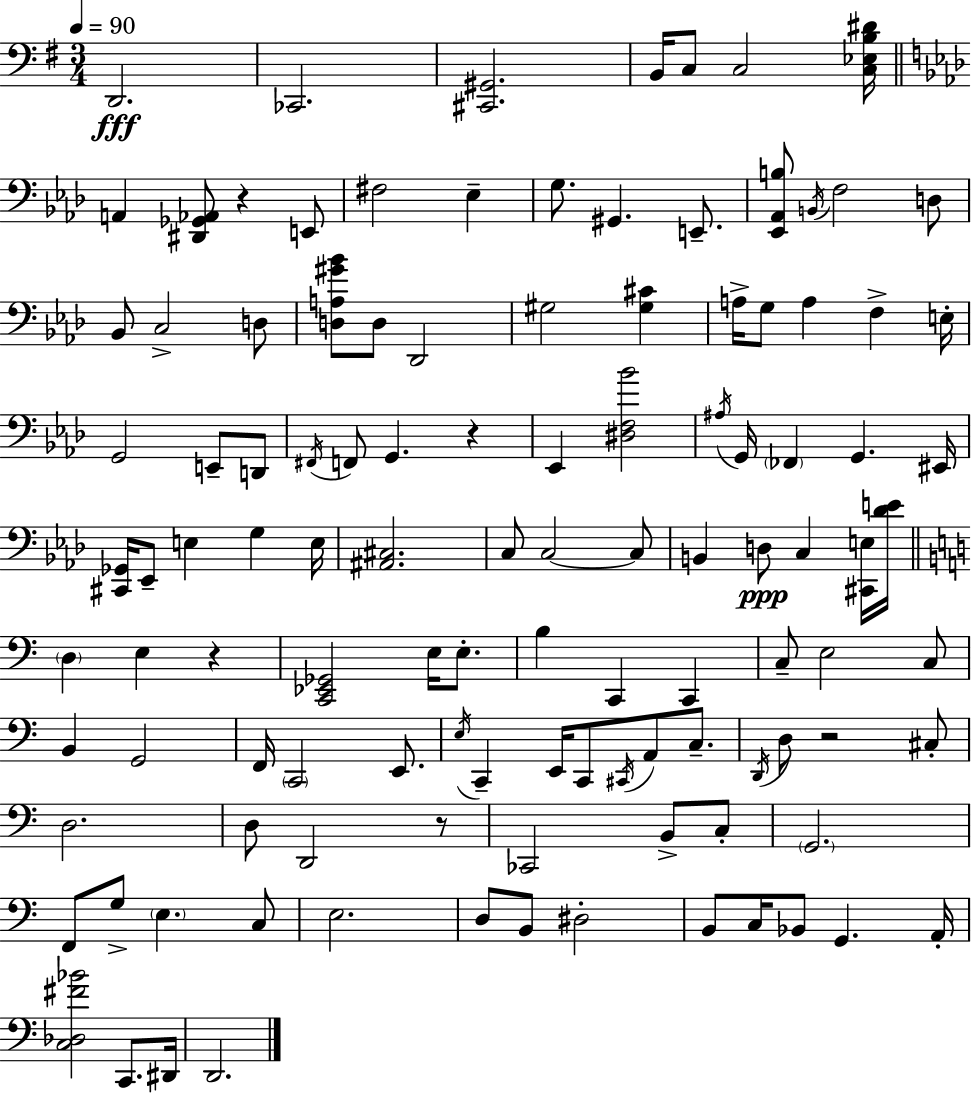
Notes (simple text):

D2/h. Cb2/h. [C#2,G#2]/h. B2/s C3/e C3/h [C3,Eb3,B3,D#4]/s A2/q [D#2,Gb2,Ab2]/e R/q E2/e F#3/h Eb3/q G3/e. G#2/q. E2/e. [Eb2,Ab2,B3]/e {B2/s} F3/h D3/e Bb2/e C3/h D3/e [D3,A3,G#4,Bb4]/e D3/e Db2/h G#3/h [G#3,C#4]/q A3/s G3/e A3/q F3/q E3/s G2/h E2/e D2/e {F#2/s} F2/e G2/q. R/q Eb2/q [D#3,F3,Bb4]/h {A#3/s} G2/s Fb2/q G2/q. E#2/s [C#2,Gb2]/s Eb2/e E3/q G3/q E3/s [A#2,C#3]/h. C3/e C3/h C3/e B2/q D3/e C3/q [C#2,E3]/s [Db4,E4]/s D3/q E3/q R/q [C2,Eb2,Gb2]/h E3/s E3/e. B3/q C2/q C2/q C3/e E3/h C3/e B2/q G2/h F2/s C2/h E2/e. {E3/s} C2/q E2/s C2/e {C#2/s} A2/e C3/e. {D2/s} D3/e R/h C#3/e D3/h. D3/e D2/h R/e Cb2/h B2/e C3/e G2/h. F2/e G3/e E3/q. C3/e E3/h. D3/e B2/e D#3/h B2/e C3/s Bb2/e G2/q. A2/s [C3,Db3,F#4,Bb4]/h C2/e. D#2/s D2/h.